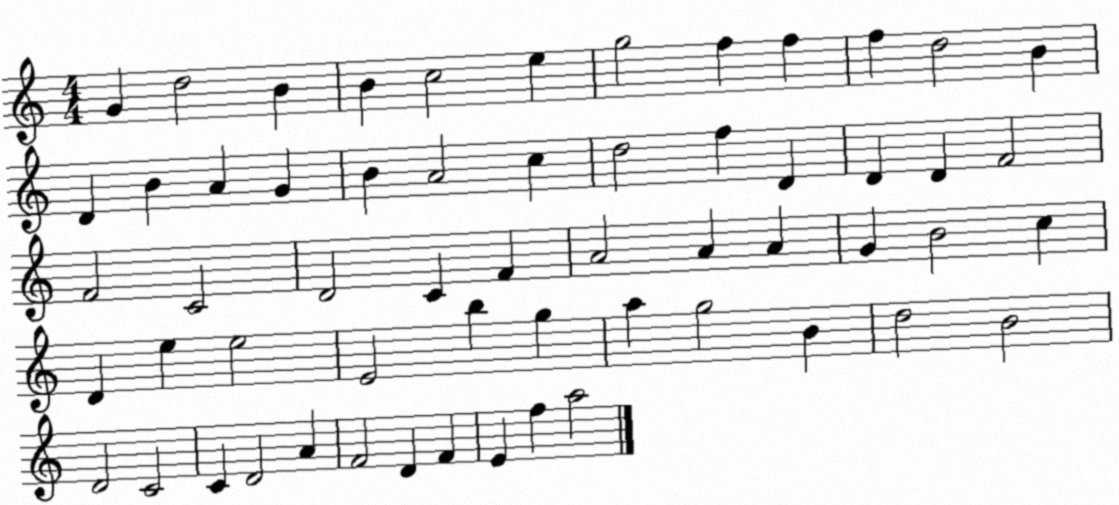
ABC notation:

X:1
T:
M:4/4
L:1/8
K:C
G2 d4 B2 | B2 c4 e2 | g4 f2 f2 | f2 d4 B2 |
D2 B2 A2 G2 | B2 A4 c2 | d4 f2 D2 | D2 D2 F4 |
F4 C4 | D4 C2 F2 | A4 A2 A2 | G2 B4 c2 |
D2 e2 e4 | E4 b2 g2 | a2 g4 B2 | d4 B4 |
D4 C4 | C2 D4 A2 | F4 D2 F2 | E2 f2 a4 |]